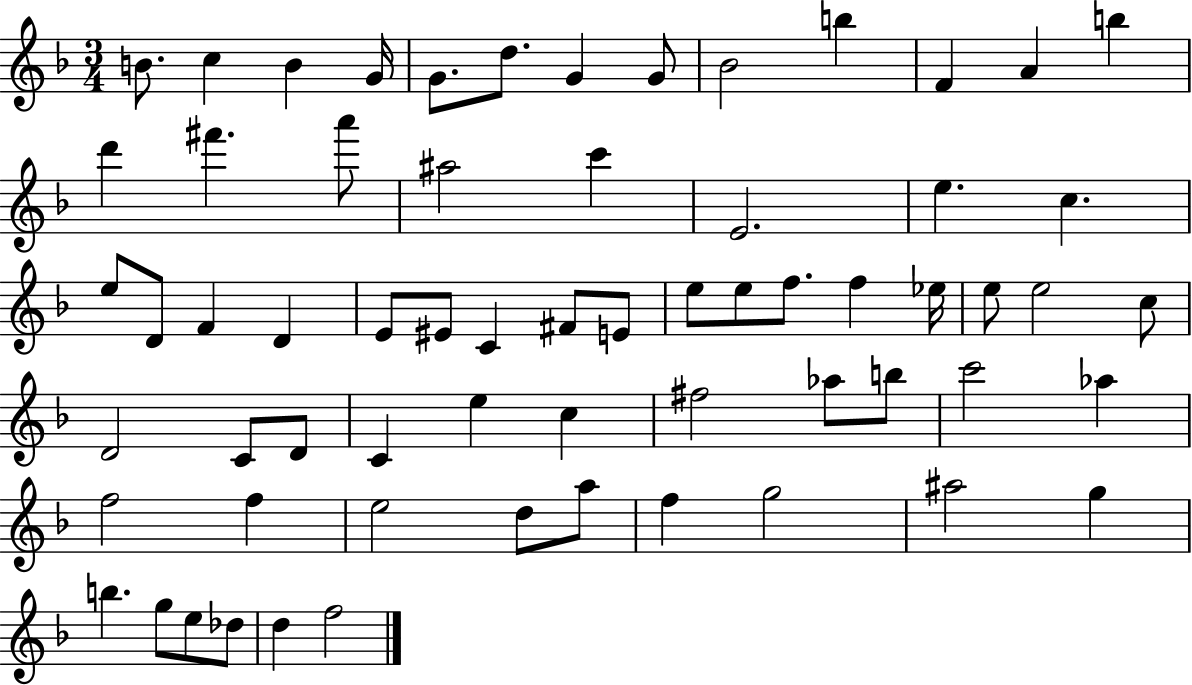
B4/e. C5/q B4/q G4/s G4/e. D5/e. G4/q G4/e Bb4/h B5/q F4/q A4/q B5/q D6/q F#6/q. A6/e A#5/h C6/q E4/h. E5/q. C5/q. E5/e D4/e F4/q D4/q E4/e E#4/e C4/q F#4/e E4/e E5/e E5/e F5/e. F5/q Eb5/s E5/e E5/h C5/e D4/h C4/e D4/e C4/q E5/q C5/q F#5/h Ab5/e B5/e C6/h Ab5/q F5/h F5/q E5/h D5/e A5/e F5/q G5/h A#5/h G5/q B5/q. G5/e E5/e Db5/e D5/q F5/h